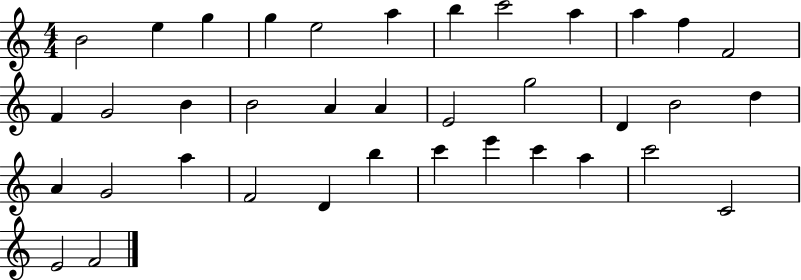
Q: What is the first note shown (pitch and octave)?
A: B4